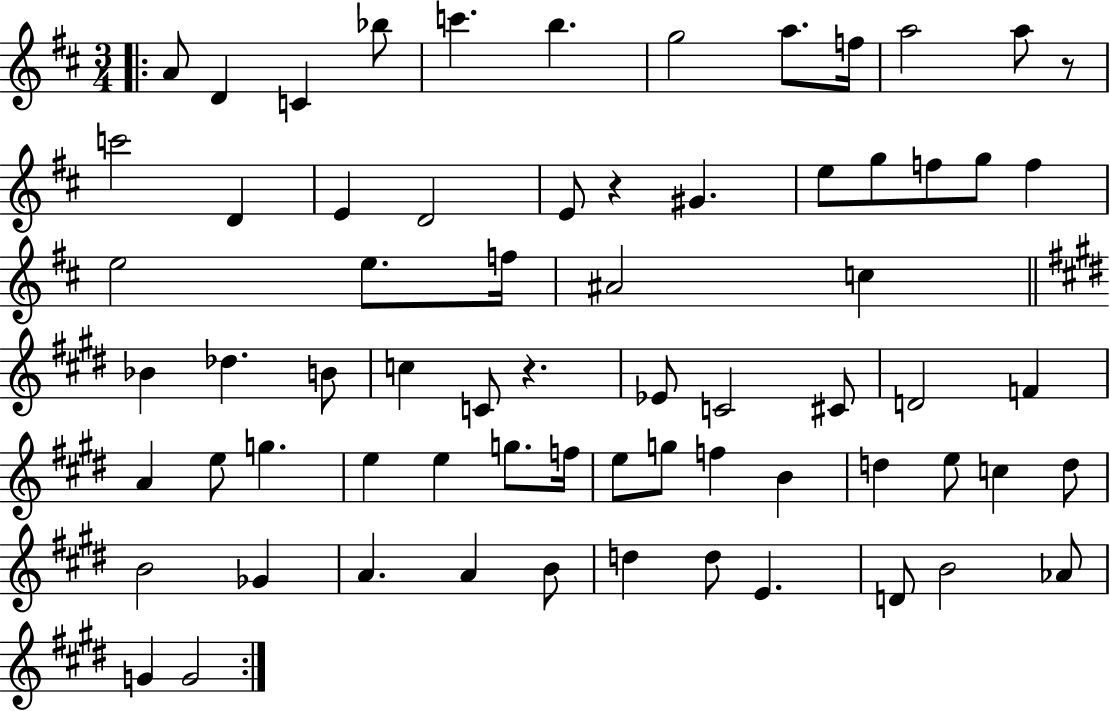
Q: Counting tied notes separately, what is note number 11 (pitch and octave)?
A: A5